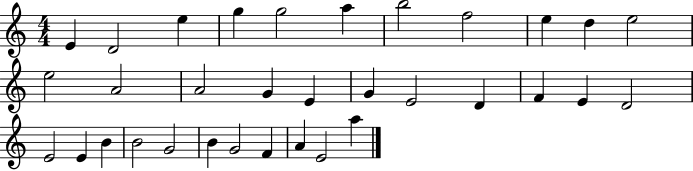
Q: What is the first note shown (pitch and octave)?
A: E4